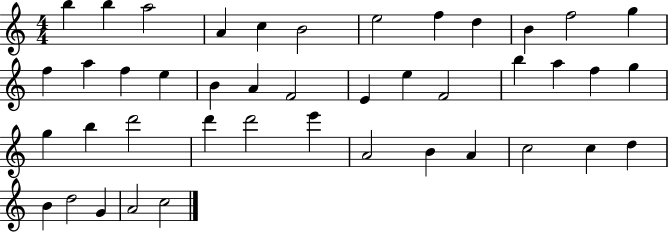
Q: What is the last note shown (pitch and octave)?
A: C5